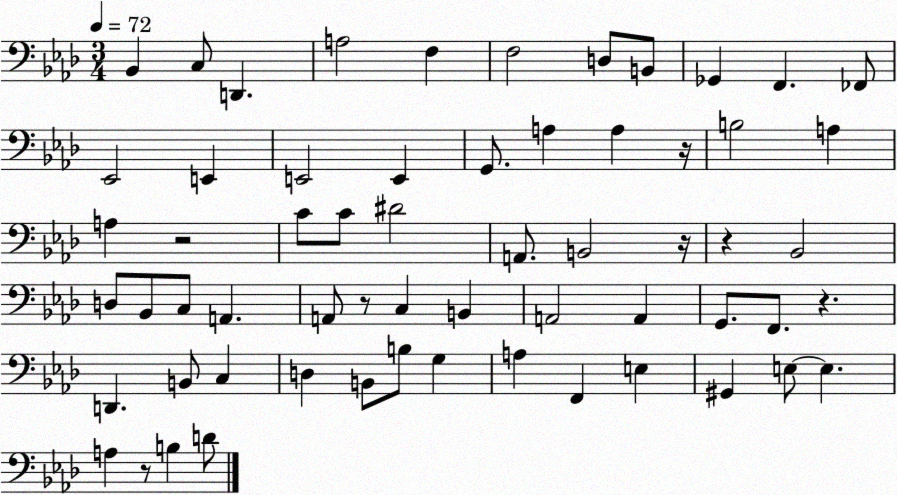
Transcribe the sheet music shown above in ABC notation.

X:1
T:
M:3/4
L:1/8
Q:1/4=72
K:Ab clef=bass
B,,2 C, =D,,3 | =A,4 F,2 | F,4 =D, =B,, | _G,,2 F,,3 _F,, |
E,,4 =E,,2 | =E,,4 =E,,2 | G,,3/2 =A,2 =A,2 z/2 | =B,4 =A,2 |
=A,2 z4 | C C ^D4 | =A,,3/2 =B,,4 z/2 | z2 B,,4 |
=D, B,, C, =A,,3 | =A,, z C,2 =B,,2 | =A,,4 =A,,2 | G,,3/2 F,,3/2 z3 |
=D,,3 =B,, C,2 | =D,2 =B,, =B, G,2 | =A,2 F,,2 =E,2 | ^G,,2 =E,- =E,3 |
=A,2 z =B,2 =D |]